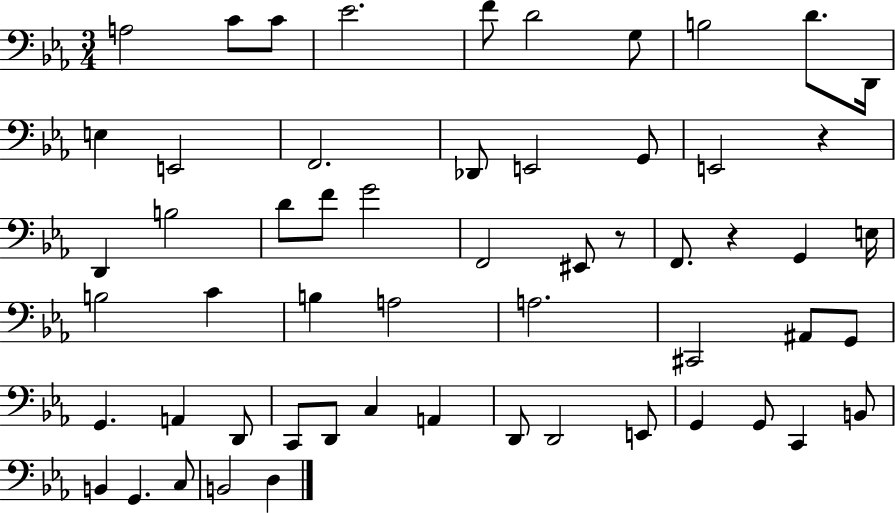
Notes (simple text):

A3/h C4/e C4/e Eb4/h. F4/e D4/h G3/e B3/h D4/e. D2/s E3/q E2/h F2/h. Db2/e E2/h G2/e E2/h R/q D2/q B3/h D4/e F4/e G4/h F2/h E#2/e R/e F2/e. R/q G2/q E3/s B3/h C4/q B3/q A3/h A3/h. C#2/h A#2/e G2/e G2/q. A2/q D2/e C2/e D2/e C3/q A2/q D2/e D2/h E2/e G2/q G2/e C2/q B2/e B2/q G2/q. C3/e B2/h D3/q